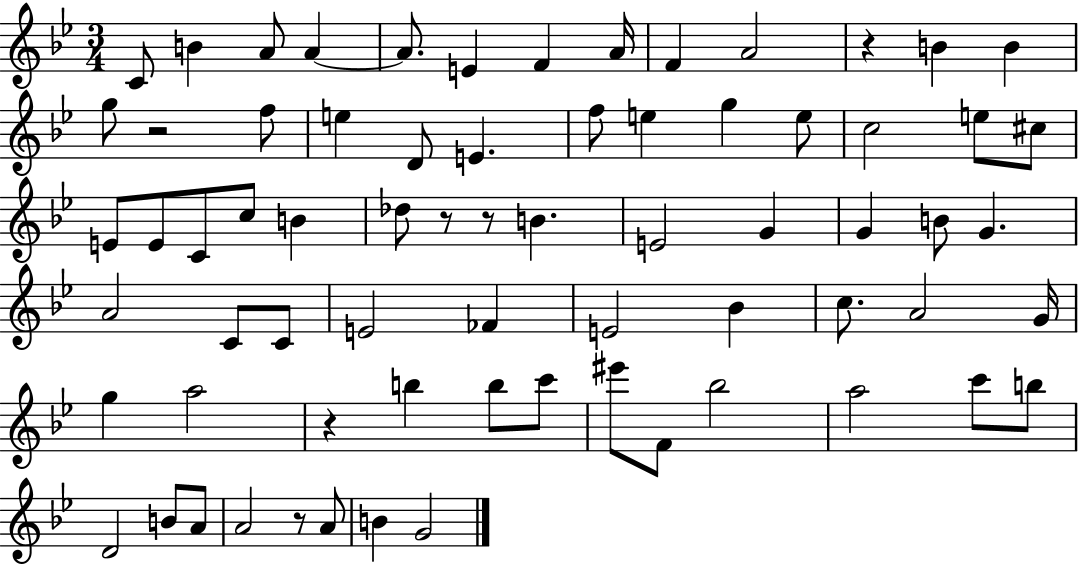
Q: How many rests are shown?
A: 6